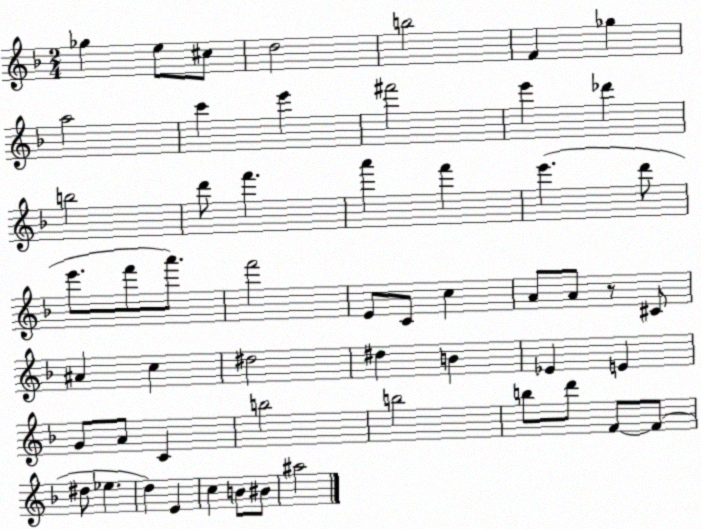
X:1
T:
M:2/4
L:1/8
K:F
_g2 e ^c | d4 | =b4 | F2 _g2 |
a4 | c'2 e'2 | ^f'4 | e'2 _d'2 |
=b4 | d' f'3 | a'2 f'2 | (e'3 d' |
e'3/2 f' a'3/2) | f'4 | E C c2 | A A z ^C |
^A2 c2 | ^d4 | ^d2 =B2 | _E2 =E2 |
G A C2 | =b4 | =b4 | =b d' F- (F |
^d _e3 | d2) E2 | c2 =B ^B | ^a4 |]